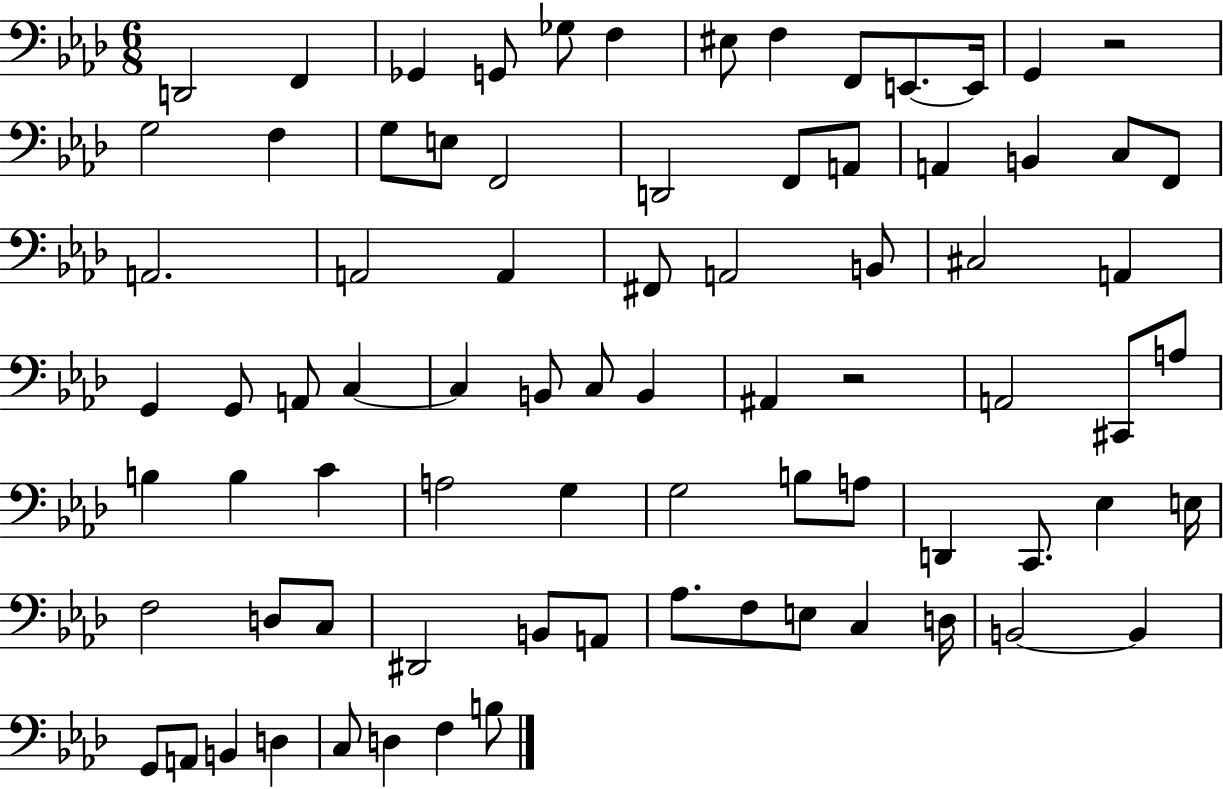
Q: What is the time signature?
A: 6/8